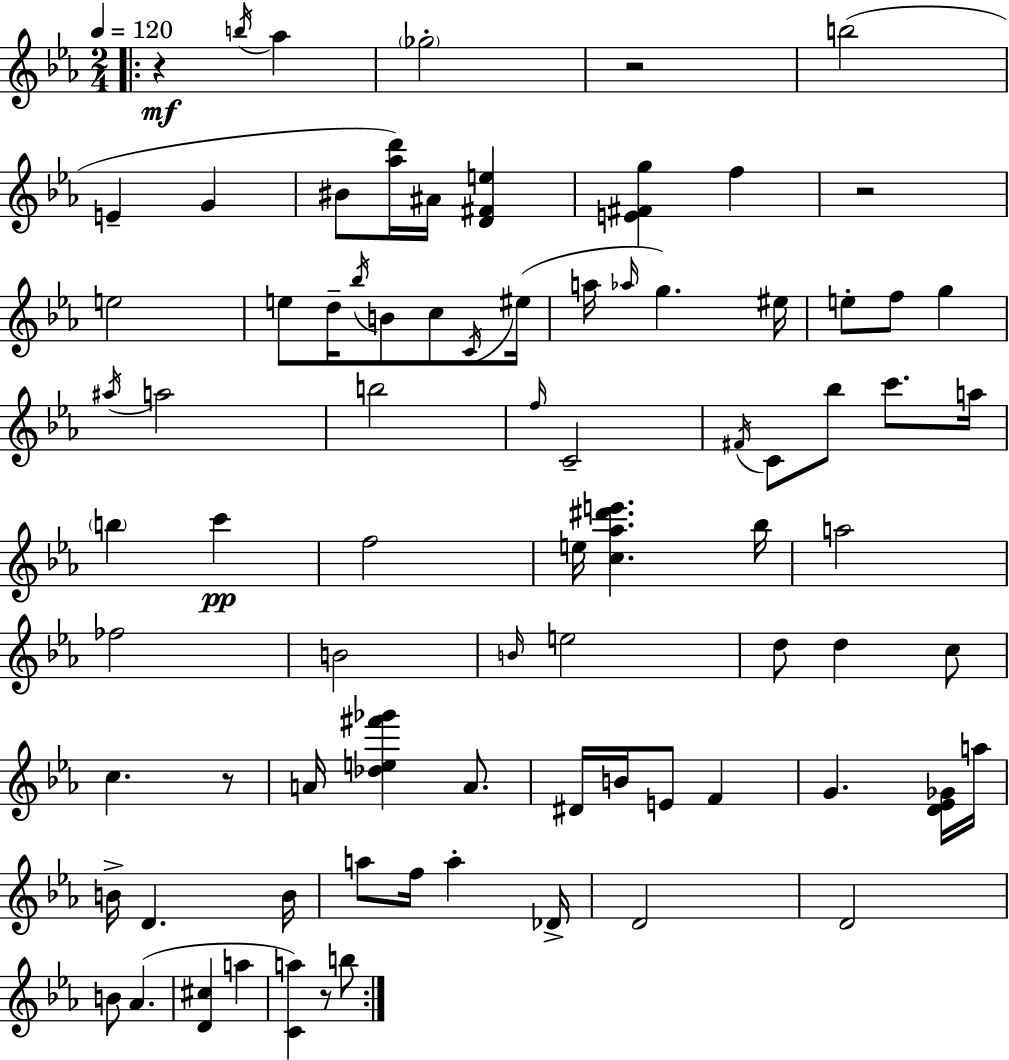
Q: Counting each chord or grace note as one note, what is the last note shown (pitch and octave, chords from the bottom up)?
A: B5